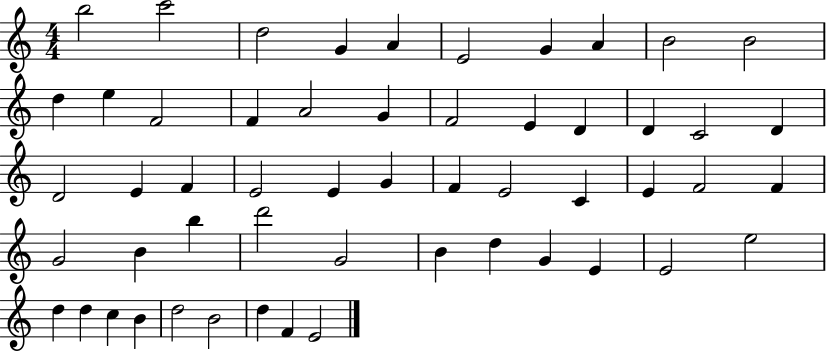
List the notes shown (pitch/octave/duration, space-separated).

B5/h C6/h D5/h G4/q A4/q E4/h G4/q A4/q B4/h B4/h D5/q E5/q F4/h F4/q A4/h G4/q F4/h E4/q D4/q D4/q C4/h D4/q D4/h E4/q F4/q E4/h E4/q G4/q F4/q E4/h C4/q E4/q F4/h F4/q G4/h B4/q B5/q D6/h G4/h B4/q D5/q G4/q E4/q E4/h E5/h D5/q D5/q C5/q B4/q D5/h B4/h D5/q F4/q E4/h